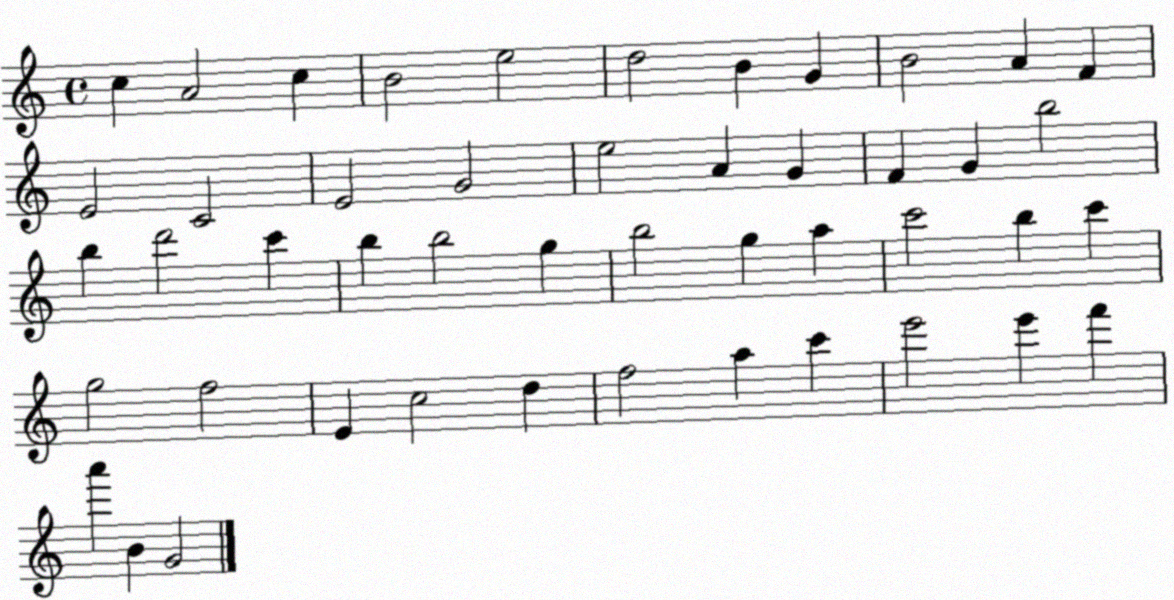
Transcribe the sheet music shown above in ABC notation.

X:1
T:
M:C
L:1/8
K:C
c2 A4 c2 | B4 e4 | d4 B2 G2 | B4 A2 F2 |
E4 C4 | E4 G4 | e4 A2 G2 | F2 G2 b4 |
b2 d'4 c'2 | b2 b4 g2 | b4 g2 a2 | c'4 b2 c'2 |
g4 f4 | E2 c4 d2 | f4 a2 c'2 | e'4 e'2 f'2 |
a'2 B2 G4 |]